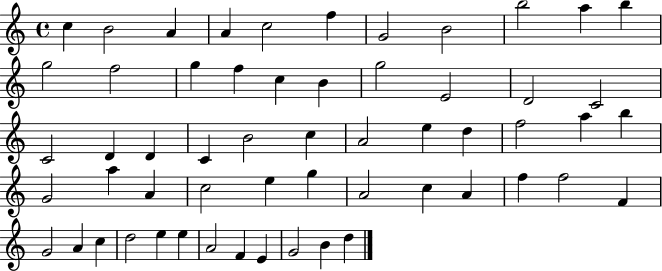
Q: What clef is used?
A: treble